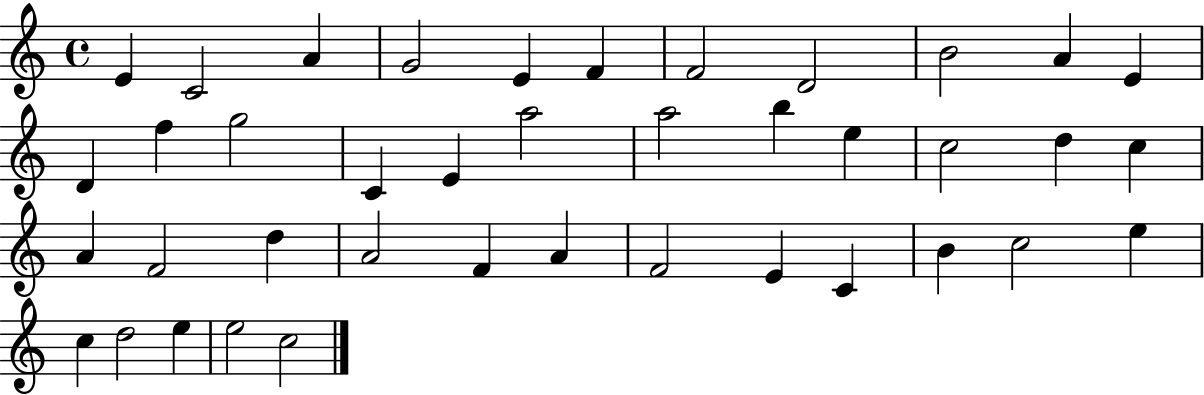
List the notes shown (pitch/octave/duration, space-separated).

E4/q C4/h A4/q G4/h E4/q F4/q F4/h D4/h B4/h A4/q E4/q D4/q F5/q G5/h C4/q E4/q A5/h A5/h B5/q E5/q C5/h D5/q C5/q A4/q F4/h D5/q A4/h F4/q A4/q F4/h E4/q C4/q B4/q C5/h E5/q C5/q D5/h E5/q E5/h C5/h